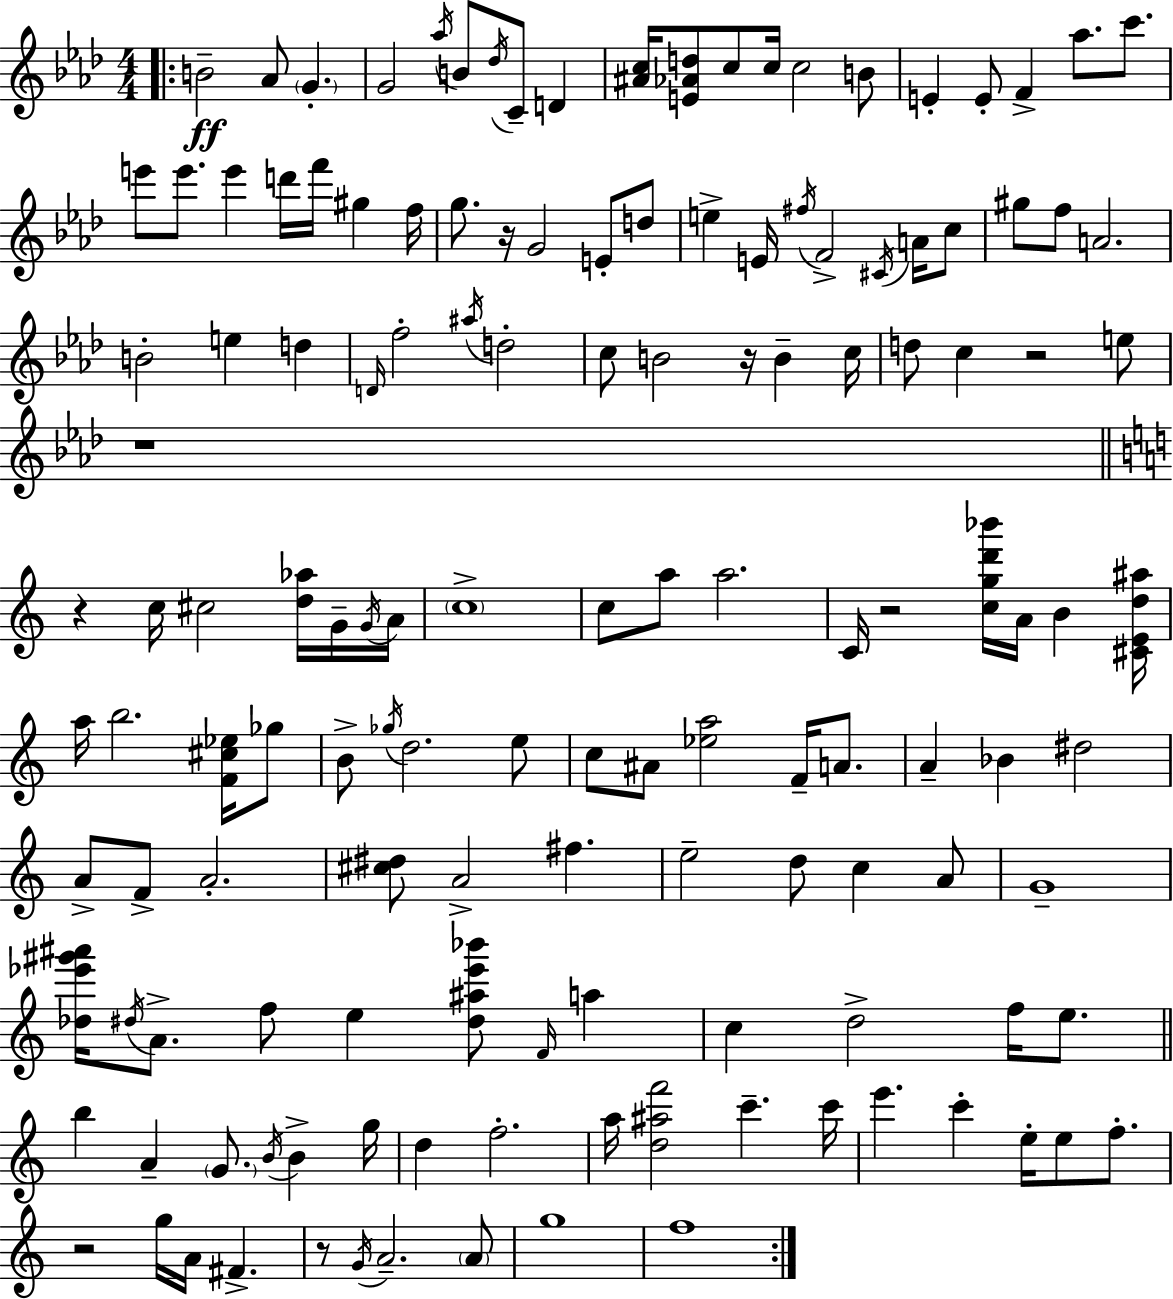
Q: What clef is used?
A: treble